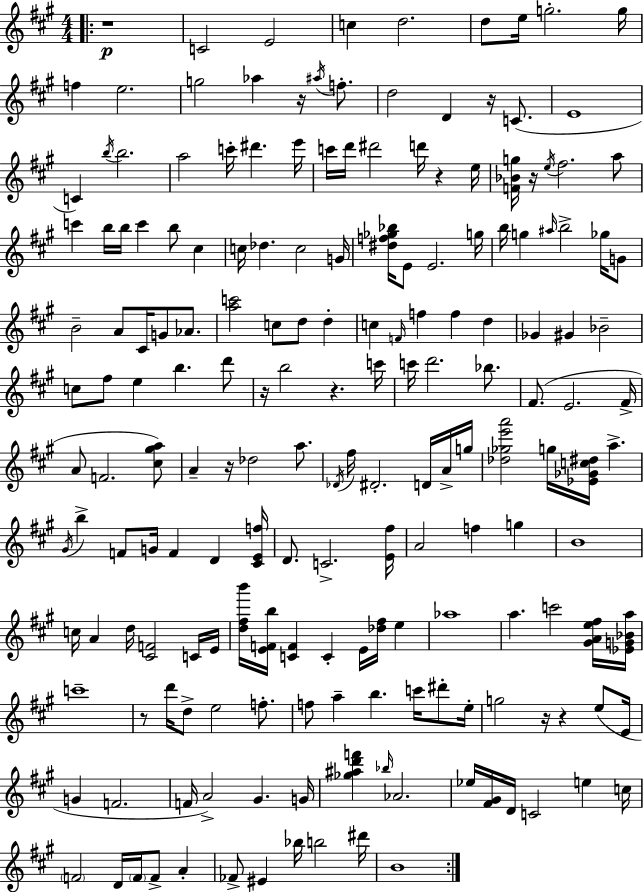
{
  \clef treble
  \numericTimeSignature
  \time 4/4
  \key a \major
  \repeat volta 2 { \bar ".|:" r1\p | c'2 e'2 | c''4 d''2. | d''8 e''16 g''2.-. g''16 | \break f''4 e''2. | g''2 aes''4 r16 \acciaccatura { ais''16 } f''8.-. | d''2 d'4 r16 c'8.( | e'1 | \break c'4) \acciaccatura { b''16 } b''2. | a''2 c'''16-. dis'''4. e'''16 | c'''16 d'''16 dis'''2 d'''16 r4 e''16 | <f' bes' g''>16 r16 \acciaccatura { e''16 } fis''2. a''8 | \break c'''4 b''16 b''16 c'''4 b''8 cis''4 | c''16 des''4. c''2 g'16 | <dis'' f'' ges'' bes''>16 e'8 e'2. g''16 | b''16 g''4 \grace { ais''16 } b''2-> ges''16 g'8 | \break b'2-- a'8 cis'16 g'8 aes'8. | <a'' c'''>2 c''8 d''8 d''4-. | c''4 \grace { f'16 } f''4 f''4 d''4 | ges'4 gis'4 bes'2-- | \break c''8 fis''8 e''4 b''4. d'''8 | r16 b''2 r4. c'''16 | c'''16 d'''2. bes''8. | fis'8.( e'2. fis'16-> | \break a'8 f'2. <cis'' gis'' a''>8) | a'4-- r16 des''2 a''8. | \acciaccatura { des'16 } fis''16 dis'2.-. d'16 a'16-> g''16 | <des'' ges'' e''' a'''>2 g''16 <ees' ges' c'' dis''>16 a''4.-> | \break \acciaccatura { gis'16 } b''4-> f'8 g'16 f'4 d'4 <cis' e' f''>16 | d'8. c'2.-> <e' fis''>16 | a'2 f''4 g''4 | b'1 | \break c''16 a'4 d''16 <cis' f'>2 c'16 e'16 | <d'' fis'' b'''>16 <e' f' b''>16 <c' f'>4 c'4-. e'16 <des'' fis''>16 e''4 | aes''1 | a''4. c'''2 <gis' a' e'' fis''>16 <ees' g' bes' a''>16 | \break c'''1-- | r8 d'''16 d''8-> e''2 f''8.-. | f''8 a''4-- b''4. c'''16 dis'''8-. e''16-. | g''2 r16 r4 e''8( e'16 | \break g'4 f'2. | f'16 a'2->) gis'4. g'16 | <ges'' ais'' d''' f'''>4 \grace { bes''16 } aes'2. | ees''16 <fis' gis'>16 d'16 c'2 e''4 c''16 | \break \parenthesize f'2 d'16 \parenthesize f'16 f'8-> a'4-. | fes'8-> eis'4 bes''16 b''2 dis'''16 | b'1 | }
}